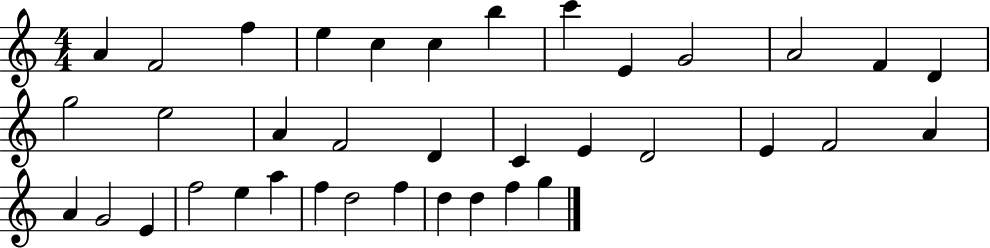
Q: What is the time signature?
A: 4/4